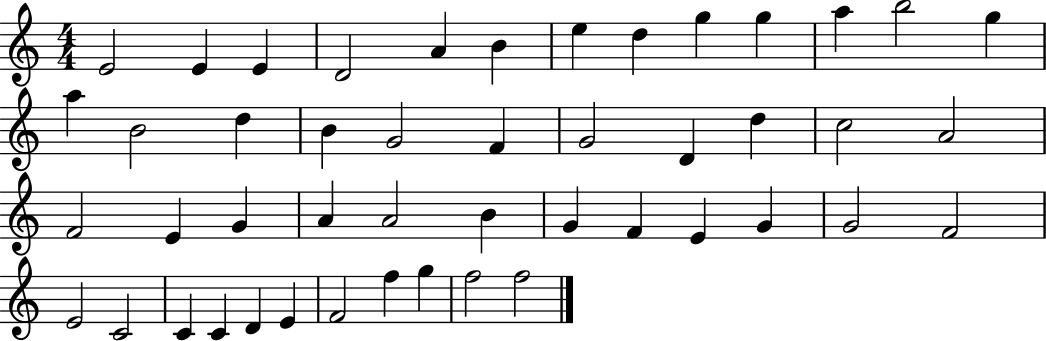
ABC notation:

X:1
T:
M:4/4
L:1/8
K:C
E4 E2 E2 | D4 A2 B2 | e2 d2 g2 g2 | a2 b4 g2 |
a2 B4 d2 | B2 G4 F2 | G4 D2 d2 | c4 A4 |
F4 E2 G2 | A2 A4 B2 | G2 F2 E2 G2 | G4 F4 |
E4 C4 | C2 C2 D2 E2 | F4 f2 g2 | f4 f4 |]